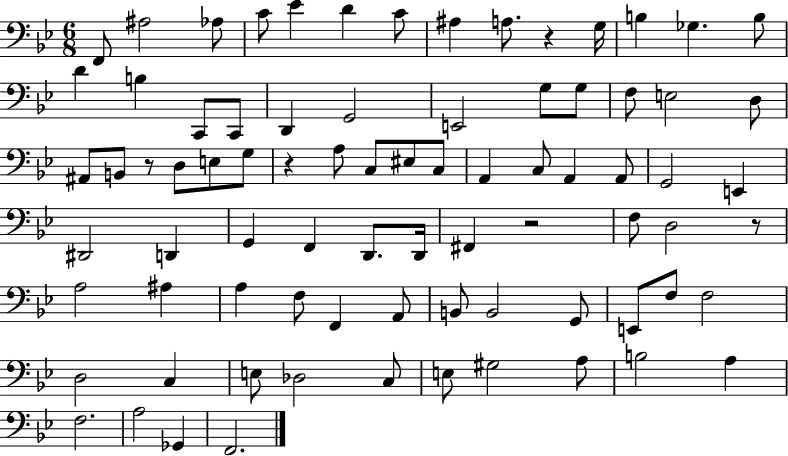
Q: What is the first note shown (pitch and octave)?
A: F2